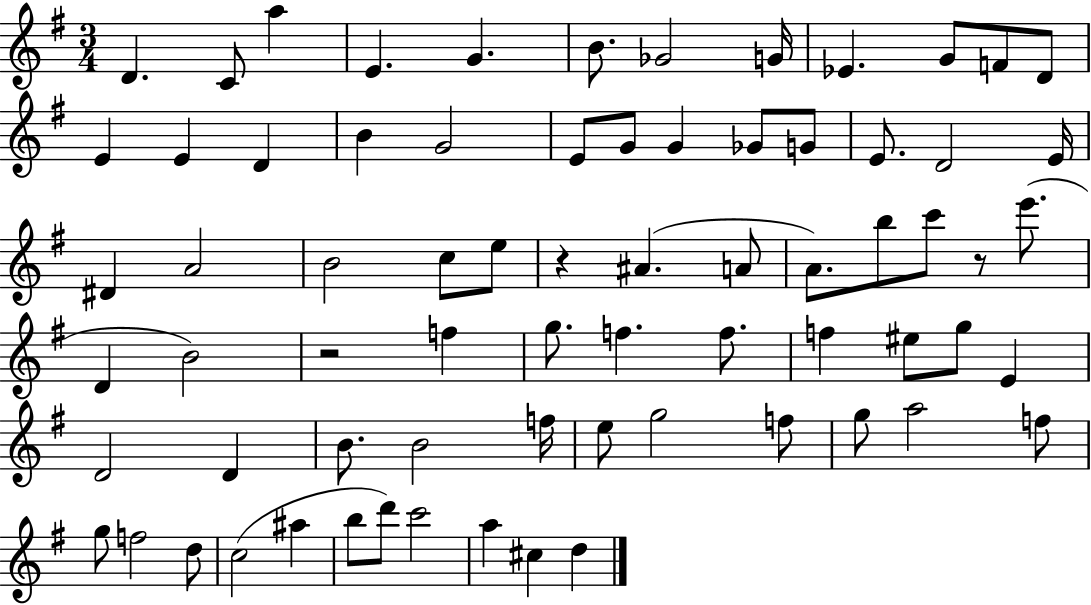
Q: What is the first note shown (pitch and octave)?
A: D4